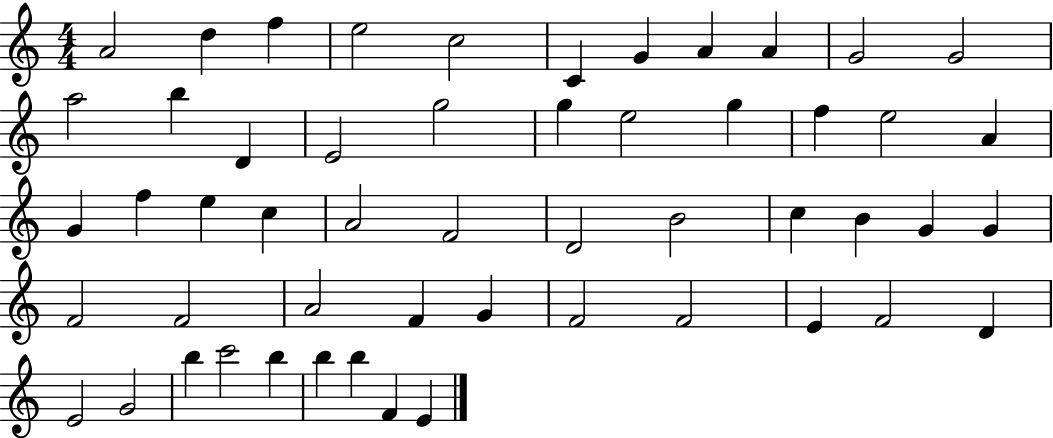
A4/h D5/q F5/q E5/h C5/h C4/q G4/q A4/q A4/q G4/h G4/h A5/h B5/q D4/q E4/h G5/h G5/q E5/h G5/q F5/q E5/h A4/q G4/q F5/q E5/q C5/q A4/h F4/h D4/h B4/h C5/q B4/q G4/q G4/q F4/h F4/h A4/h F4/q G4/q F4/h F4/h E4/q F4/h D4/q E4/h G4/h B5/q C6/h B5/q B5/q B5/q F4/q E4/q